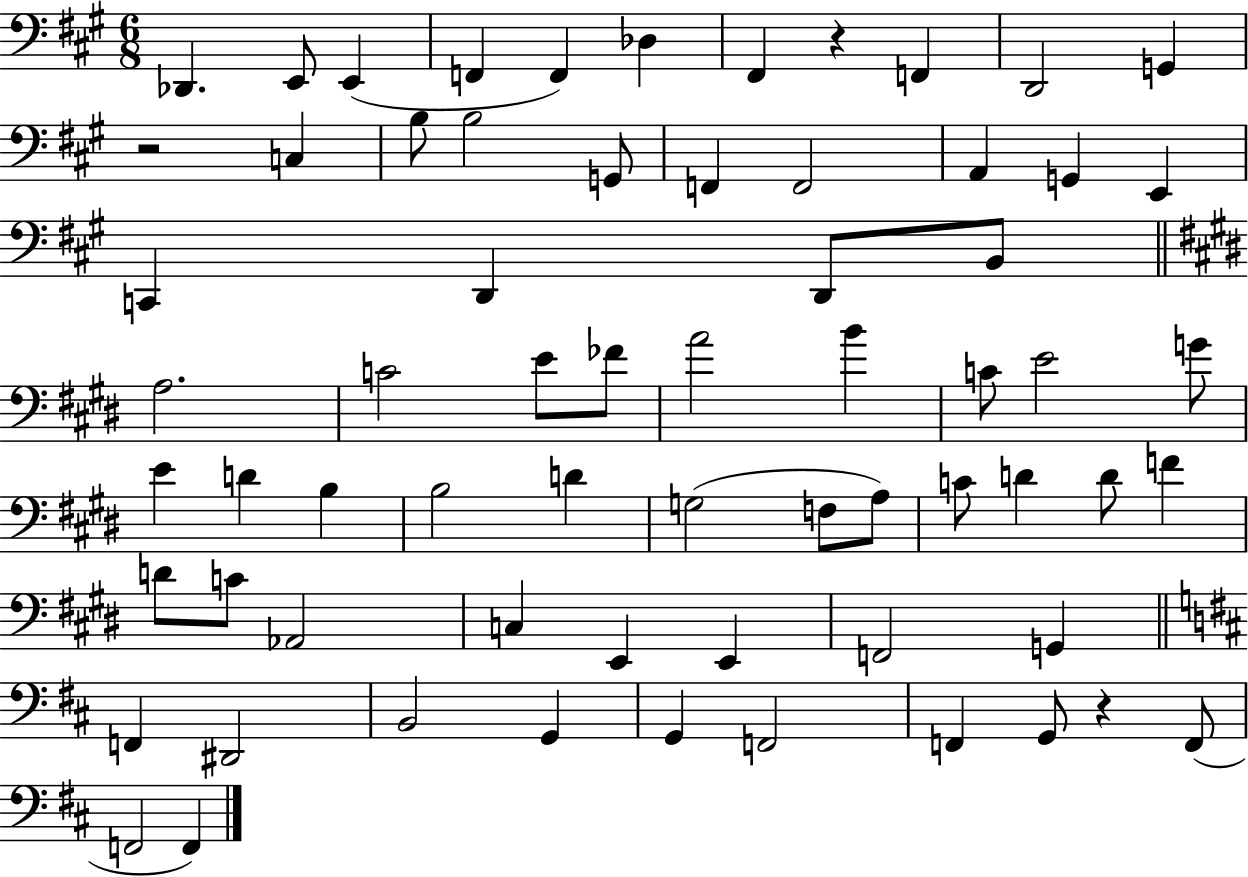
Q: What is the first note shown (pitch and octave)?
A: Db2